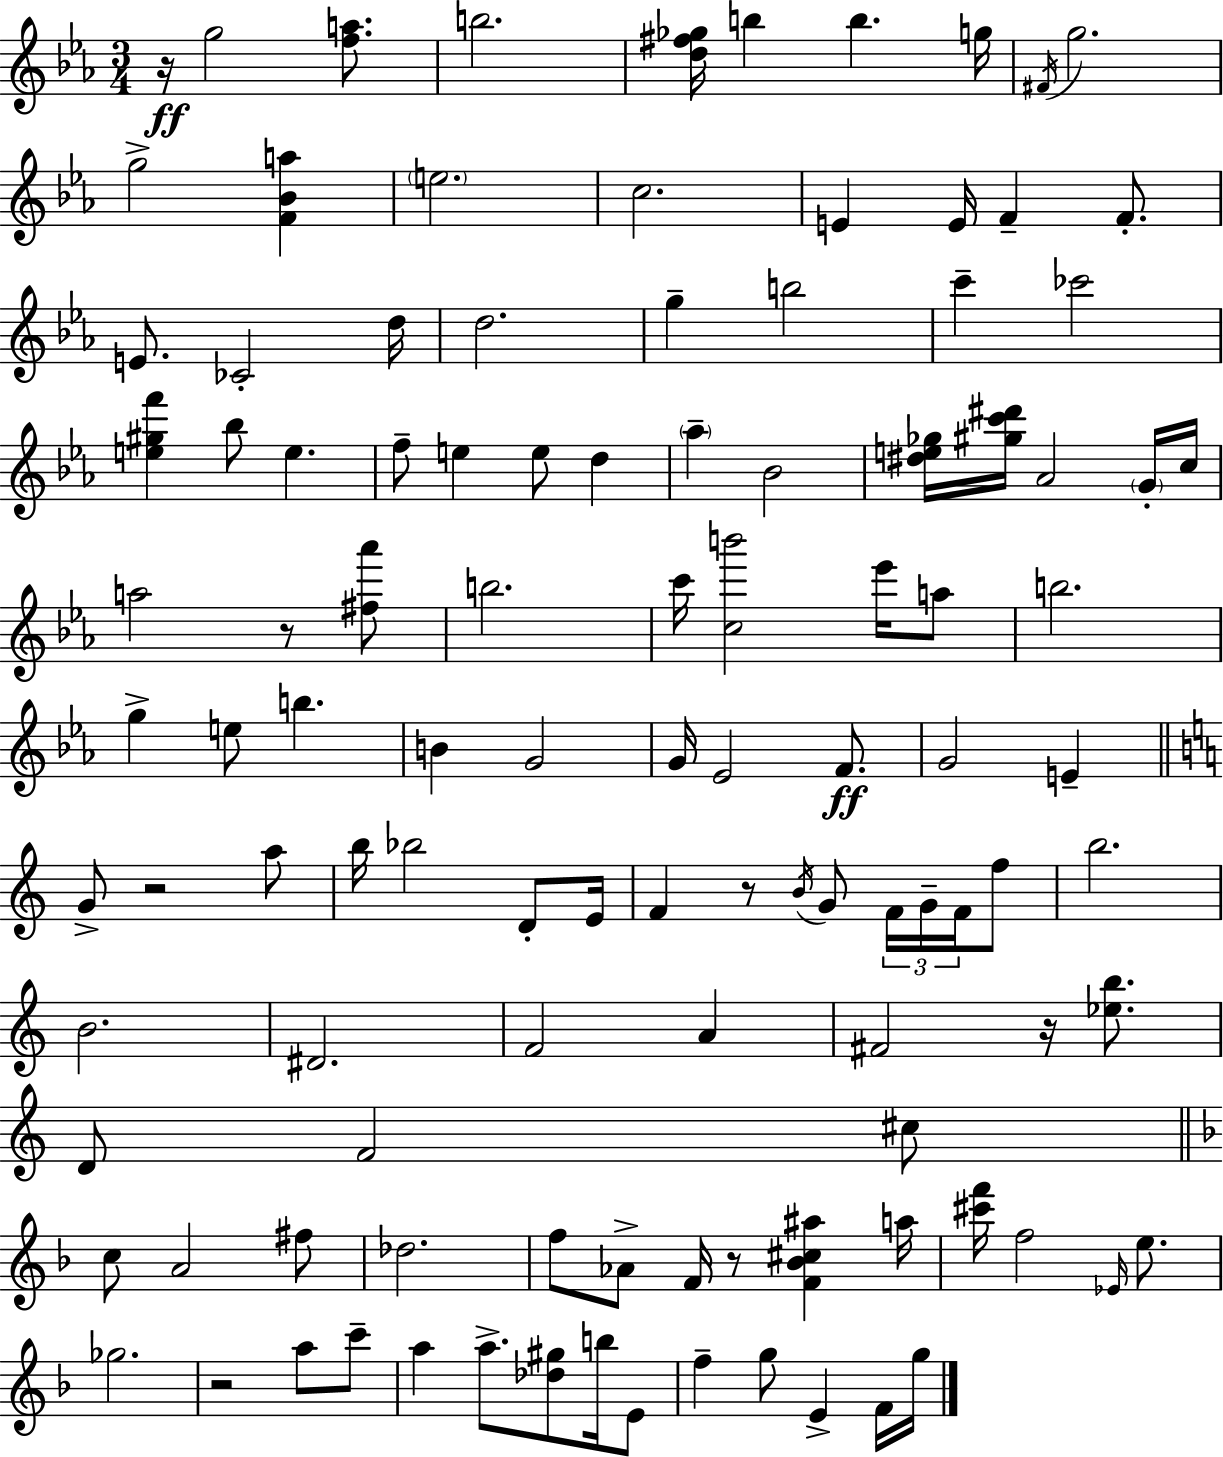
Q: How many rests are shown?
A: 7